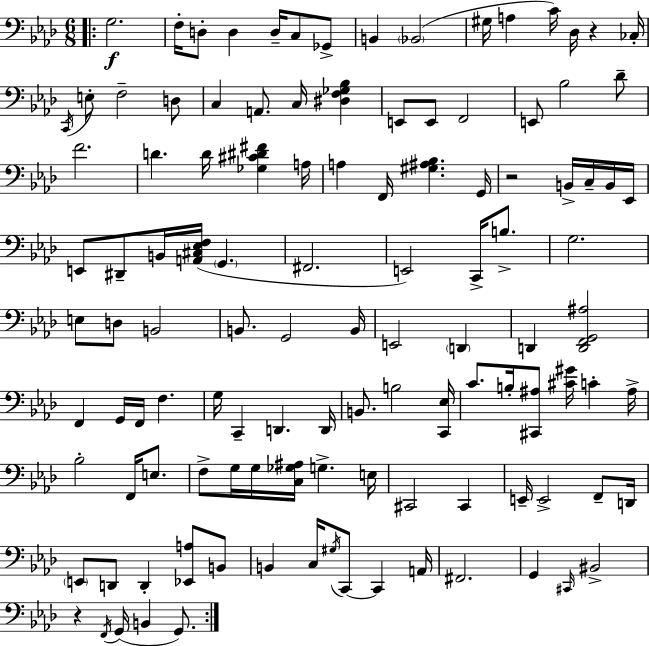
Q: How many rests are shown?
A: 3